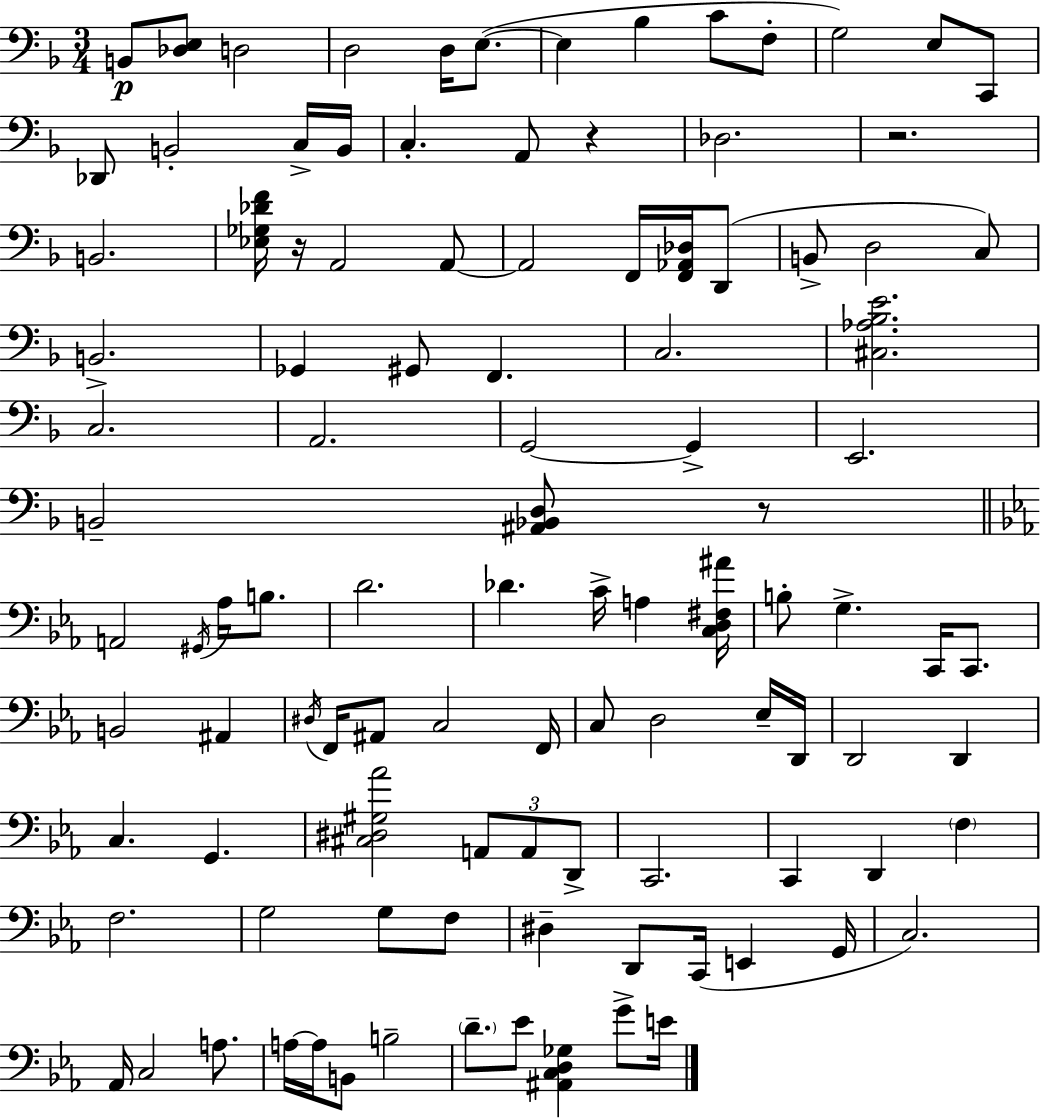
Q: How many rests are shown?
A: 4